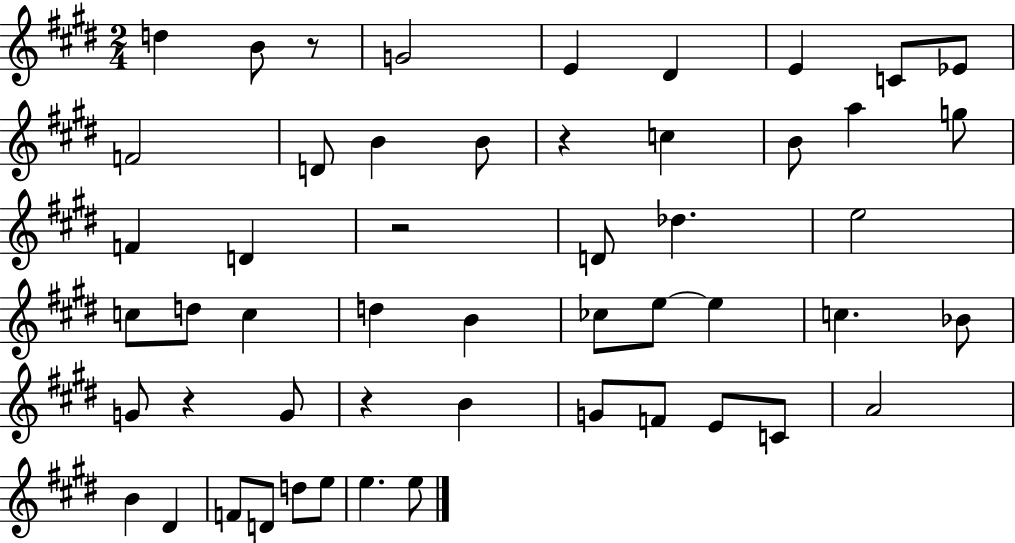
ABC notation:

X:1
T:
M:2/4
L:1/8
K:E
=d2 B z | =G4 | E2 D2 | E2 =C _E |
=F4 | =D B2 B | z2 =c2 | B a2 =g |
=F2 =D2 | z4 | =D _d3 | e4 |
=c =d =c2 | =d2 B2 | _c e- e2 | =c3 _B |
=G z2 =G | z2 B2 | =G =F E =C | A4 |
B2 D2 | =F =D =d e | e3 e |]